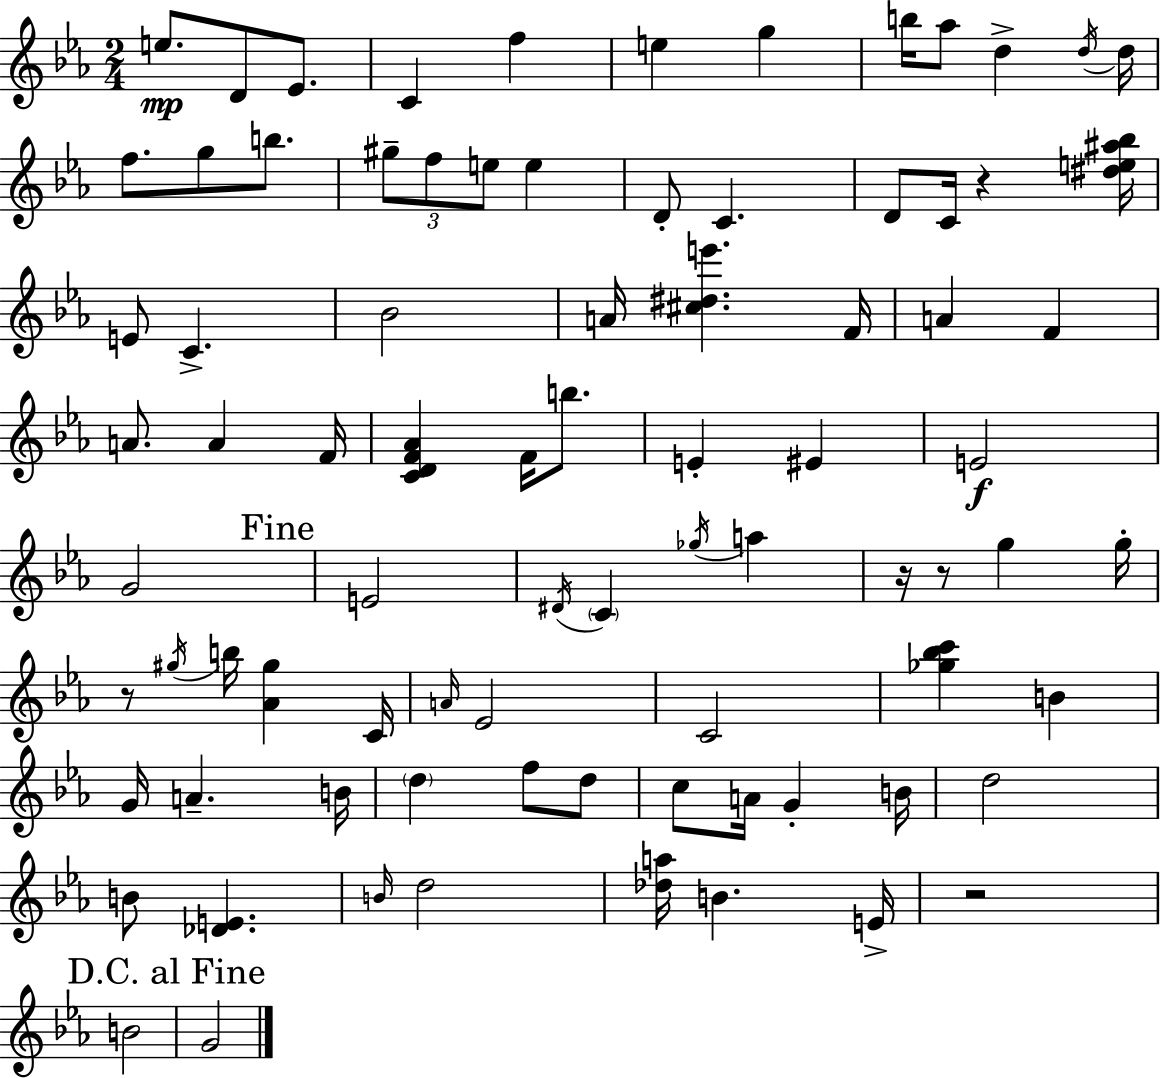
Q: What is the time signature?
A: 2/4